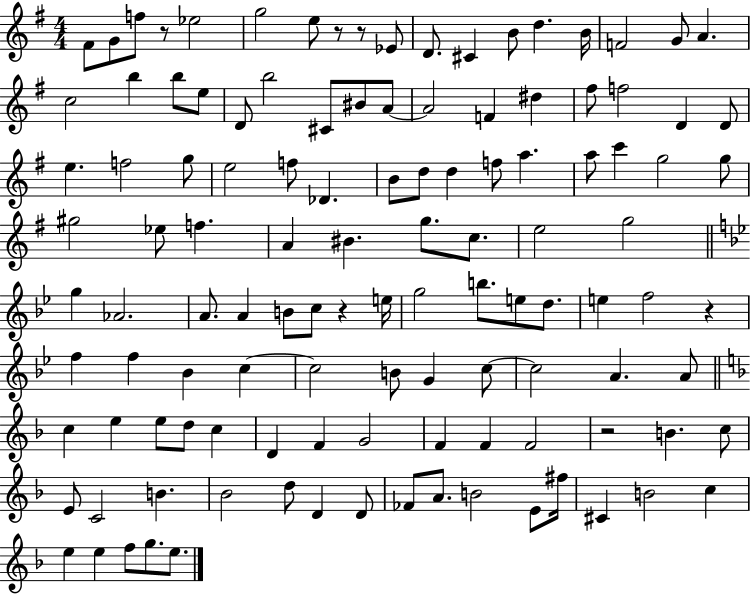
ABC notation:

X:1
T:
M:4/4
L:1/8
K:G
F G =f z _e4 | g4 e z z _E | D3/2 ^C2 B d3 B/2 | =F4 G A3 |
c4 b2 b e | D b4 ^C ^B A- | A4 =F2 ^d2 | f =f4 D2 D |
e3 =f4 g | e4 =f _D3 | B d d2 =f a3 | a c'2 g4 g |
^g4 _e =f3 | A2 ^B3 g3/2 c3/2 | e4 g4 ||
K:Gm
g2 _A6 | A3/2 A2 =B c z2 =e/2 | g4 =b3/2 =e d3/2 | =e2 f4 z2 |
f2 f2 B2 c2- | c4 =B G2 c- | c4 A3 A ||
K:F
c2 e2 e d c2 | D2 F2 G4 | F2 F2 F4 | z4 =B3 c |
E C4 =B3 | B4 d D2 D | _F A3/2 =B4 E ^f/2 | ^C2 =B4 =c2 |
e2 e2 f g3/2 e3/2 |]